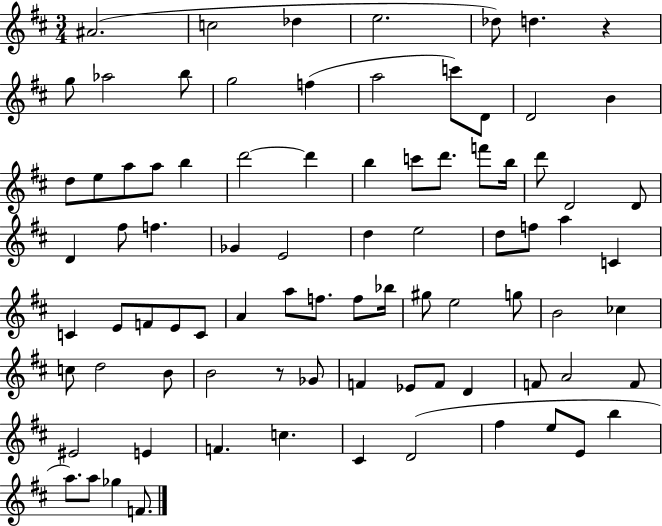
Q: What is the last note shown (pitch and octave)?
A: F4